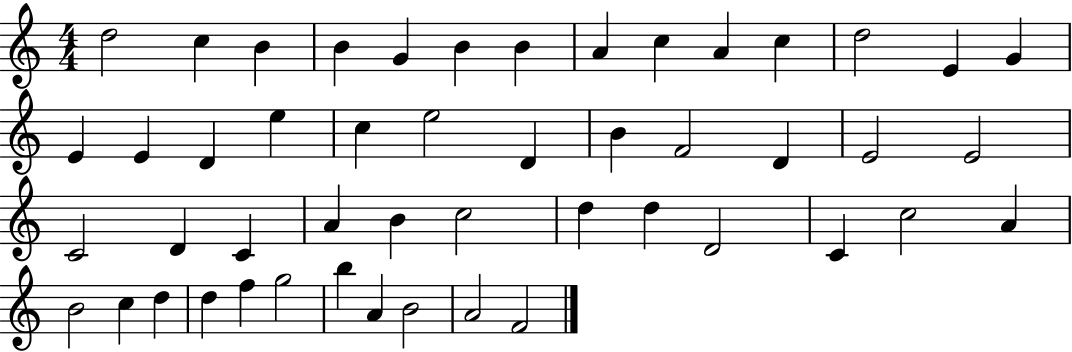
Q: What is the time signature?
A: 4/4